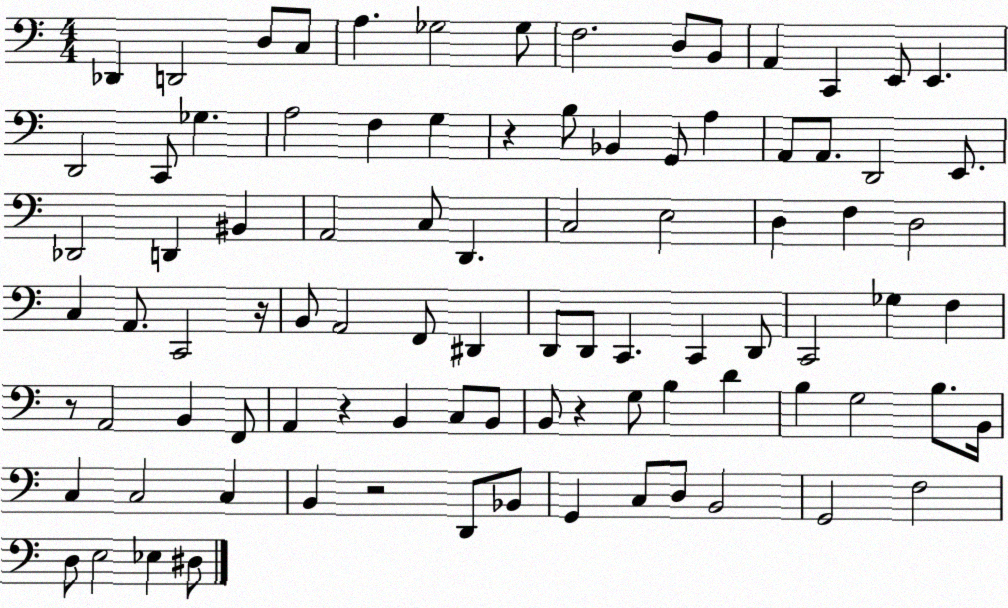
X:1
T:
M:4/4
L:1/8
K:C clef=bass
_D,,2 =D,,4 =D, C, | A,3 _G,4 _G, | F,6 D, B,, | A,,2 C,,2 E,, E,,3 |
D,,4 C,, _G,3 | A,4 F,2 G,2 | z2 B, _B,,2 G,, A,2 | A,, A,,3/2 D,,4 E,,3/2 |
_D,,4 =D,,2 ^B,,2 | A,,4 C, D,,3 | C,4 E,4 | D,2 F,2 D,4 |
C,2 A,,3/2 C,,4 z/2 | B,, A,,4 F,, ^D,,2 | D,, D,, C,,3 C,,2 D,, | C,,4 _G,2 F,2 |
z A,,4 B,,2 F,, | A,,2 z2 B,,2 C, B,, | B,, z2 G, B,2 D2 | B,2 G,4 B,3/2 B,,/2 |
C,2 C,4 C,2 | B,,2 z4 D,, _B,, | G,,2 C, D, B,,4 | G,,4 F,4 |
D, E,4 _E,2 ^D, |]